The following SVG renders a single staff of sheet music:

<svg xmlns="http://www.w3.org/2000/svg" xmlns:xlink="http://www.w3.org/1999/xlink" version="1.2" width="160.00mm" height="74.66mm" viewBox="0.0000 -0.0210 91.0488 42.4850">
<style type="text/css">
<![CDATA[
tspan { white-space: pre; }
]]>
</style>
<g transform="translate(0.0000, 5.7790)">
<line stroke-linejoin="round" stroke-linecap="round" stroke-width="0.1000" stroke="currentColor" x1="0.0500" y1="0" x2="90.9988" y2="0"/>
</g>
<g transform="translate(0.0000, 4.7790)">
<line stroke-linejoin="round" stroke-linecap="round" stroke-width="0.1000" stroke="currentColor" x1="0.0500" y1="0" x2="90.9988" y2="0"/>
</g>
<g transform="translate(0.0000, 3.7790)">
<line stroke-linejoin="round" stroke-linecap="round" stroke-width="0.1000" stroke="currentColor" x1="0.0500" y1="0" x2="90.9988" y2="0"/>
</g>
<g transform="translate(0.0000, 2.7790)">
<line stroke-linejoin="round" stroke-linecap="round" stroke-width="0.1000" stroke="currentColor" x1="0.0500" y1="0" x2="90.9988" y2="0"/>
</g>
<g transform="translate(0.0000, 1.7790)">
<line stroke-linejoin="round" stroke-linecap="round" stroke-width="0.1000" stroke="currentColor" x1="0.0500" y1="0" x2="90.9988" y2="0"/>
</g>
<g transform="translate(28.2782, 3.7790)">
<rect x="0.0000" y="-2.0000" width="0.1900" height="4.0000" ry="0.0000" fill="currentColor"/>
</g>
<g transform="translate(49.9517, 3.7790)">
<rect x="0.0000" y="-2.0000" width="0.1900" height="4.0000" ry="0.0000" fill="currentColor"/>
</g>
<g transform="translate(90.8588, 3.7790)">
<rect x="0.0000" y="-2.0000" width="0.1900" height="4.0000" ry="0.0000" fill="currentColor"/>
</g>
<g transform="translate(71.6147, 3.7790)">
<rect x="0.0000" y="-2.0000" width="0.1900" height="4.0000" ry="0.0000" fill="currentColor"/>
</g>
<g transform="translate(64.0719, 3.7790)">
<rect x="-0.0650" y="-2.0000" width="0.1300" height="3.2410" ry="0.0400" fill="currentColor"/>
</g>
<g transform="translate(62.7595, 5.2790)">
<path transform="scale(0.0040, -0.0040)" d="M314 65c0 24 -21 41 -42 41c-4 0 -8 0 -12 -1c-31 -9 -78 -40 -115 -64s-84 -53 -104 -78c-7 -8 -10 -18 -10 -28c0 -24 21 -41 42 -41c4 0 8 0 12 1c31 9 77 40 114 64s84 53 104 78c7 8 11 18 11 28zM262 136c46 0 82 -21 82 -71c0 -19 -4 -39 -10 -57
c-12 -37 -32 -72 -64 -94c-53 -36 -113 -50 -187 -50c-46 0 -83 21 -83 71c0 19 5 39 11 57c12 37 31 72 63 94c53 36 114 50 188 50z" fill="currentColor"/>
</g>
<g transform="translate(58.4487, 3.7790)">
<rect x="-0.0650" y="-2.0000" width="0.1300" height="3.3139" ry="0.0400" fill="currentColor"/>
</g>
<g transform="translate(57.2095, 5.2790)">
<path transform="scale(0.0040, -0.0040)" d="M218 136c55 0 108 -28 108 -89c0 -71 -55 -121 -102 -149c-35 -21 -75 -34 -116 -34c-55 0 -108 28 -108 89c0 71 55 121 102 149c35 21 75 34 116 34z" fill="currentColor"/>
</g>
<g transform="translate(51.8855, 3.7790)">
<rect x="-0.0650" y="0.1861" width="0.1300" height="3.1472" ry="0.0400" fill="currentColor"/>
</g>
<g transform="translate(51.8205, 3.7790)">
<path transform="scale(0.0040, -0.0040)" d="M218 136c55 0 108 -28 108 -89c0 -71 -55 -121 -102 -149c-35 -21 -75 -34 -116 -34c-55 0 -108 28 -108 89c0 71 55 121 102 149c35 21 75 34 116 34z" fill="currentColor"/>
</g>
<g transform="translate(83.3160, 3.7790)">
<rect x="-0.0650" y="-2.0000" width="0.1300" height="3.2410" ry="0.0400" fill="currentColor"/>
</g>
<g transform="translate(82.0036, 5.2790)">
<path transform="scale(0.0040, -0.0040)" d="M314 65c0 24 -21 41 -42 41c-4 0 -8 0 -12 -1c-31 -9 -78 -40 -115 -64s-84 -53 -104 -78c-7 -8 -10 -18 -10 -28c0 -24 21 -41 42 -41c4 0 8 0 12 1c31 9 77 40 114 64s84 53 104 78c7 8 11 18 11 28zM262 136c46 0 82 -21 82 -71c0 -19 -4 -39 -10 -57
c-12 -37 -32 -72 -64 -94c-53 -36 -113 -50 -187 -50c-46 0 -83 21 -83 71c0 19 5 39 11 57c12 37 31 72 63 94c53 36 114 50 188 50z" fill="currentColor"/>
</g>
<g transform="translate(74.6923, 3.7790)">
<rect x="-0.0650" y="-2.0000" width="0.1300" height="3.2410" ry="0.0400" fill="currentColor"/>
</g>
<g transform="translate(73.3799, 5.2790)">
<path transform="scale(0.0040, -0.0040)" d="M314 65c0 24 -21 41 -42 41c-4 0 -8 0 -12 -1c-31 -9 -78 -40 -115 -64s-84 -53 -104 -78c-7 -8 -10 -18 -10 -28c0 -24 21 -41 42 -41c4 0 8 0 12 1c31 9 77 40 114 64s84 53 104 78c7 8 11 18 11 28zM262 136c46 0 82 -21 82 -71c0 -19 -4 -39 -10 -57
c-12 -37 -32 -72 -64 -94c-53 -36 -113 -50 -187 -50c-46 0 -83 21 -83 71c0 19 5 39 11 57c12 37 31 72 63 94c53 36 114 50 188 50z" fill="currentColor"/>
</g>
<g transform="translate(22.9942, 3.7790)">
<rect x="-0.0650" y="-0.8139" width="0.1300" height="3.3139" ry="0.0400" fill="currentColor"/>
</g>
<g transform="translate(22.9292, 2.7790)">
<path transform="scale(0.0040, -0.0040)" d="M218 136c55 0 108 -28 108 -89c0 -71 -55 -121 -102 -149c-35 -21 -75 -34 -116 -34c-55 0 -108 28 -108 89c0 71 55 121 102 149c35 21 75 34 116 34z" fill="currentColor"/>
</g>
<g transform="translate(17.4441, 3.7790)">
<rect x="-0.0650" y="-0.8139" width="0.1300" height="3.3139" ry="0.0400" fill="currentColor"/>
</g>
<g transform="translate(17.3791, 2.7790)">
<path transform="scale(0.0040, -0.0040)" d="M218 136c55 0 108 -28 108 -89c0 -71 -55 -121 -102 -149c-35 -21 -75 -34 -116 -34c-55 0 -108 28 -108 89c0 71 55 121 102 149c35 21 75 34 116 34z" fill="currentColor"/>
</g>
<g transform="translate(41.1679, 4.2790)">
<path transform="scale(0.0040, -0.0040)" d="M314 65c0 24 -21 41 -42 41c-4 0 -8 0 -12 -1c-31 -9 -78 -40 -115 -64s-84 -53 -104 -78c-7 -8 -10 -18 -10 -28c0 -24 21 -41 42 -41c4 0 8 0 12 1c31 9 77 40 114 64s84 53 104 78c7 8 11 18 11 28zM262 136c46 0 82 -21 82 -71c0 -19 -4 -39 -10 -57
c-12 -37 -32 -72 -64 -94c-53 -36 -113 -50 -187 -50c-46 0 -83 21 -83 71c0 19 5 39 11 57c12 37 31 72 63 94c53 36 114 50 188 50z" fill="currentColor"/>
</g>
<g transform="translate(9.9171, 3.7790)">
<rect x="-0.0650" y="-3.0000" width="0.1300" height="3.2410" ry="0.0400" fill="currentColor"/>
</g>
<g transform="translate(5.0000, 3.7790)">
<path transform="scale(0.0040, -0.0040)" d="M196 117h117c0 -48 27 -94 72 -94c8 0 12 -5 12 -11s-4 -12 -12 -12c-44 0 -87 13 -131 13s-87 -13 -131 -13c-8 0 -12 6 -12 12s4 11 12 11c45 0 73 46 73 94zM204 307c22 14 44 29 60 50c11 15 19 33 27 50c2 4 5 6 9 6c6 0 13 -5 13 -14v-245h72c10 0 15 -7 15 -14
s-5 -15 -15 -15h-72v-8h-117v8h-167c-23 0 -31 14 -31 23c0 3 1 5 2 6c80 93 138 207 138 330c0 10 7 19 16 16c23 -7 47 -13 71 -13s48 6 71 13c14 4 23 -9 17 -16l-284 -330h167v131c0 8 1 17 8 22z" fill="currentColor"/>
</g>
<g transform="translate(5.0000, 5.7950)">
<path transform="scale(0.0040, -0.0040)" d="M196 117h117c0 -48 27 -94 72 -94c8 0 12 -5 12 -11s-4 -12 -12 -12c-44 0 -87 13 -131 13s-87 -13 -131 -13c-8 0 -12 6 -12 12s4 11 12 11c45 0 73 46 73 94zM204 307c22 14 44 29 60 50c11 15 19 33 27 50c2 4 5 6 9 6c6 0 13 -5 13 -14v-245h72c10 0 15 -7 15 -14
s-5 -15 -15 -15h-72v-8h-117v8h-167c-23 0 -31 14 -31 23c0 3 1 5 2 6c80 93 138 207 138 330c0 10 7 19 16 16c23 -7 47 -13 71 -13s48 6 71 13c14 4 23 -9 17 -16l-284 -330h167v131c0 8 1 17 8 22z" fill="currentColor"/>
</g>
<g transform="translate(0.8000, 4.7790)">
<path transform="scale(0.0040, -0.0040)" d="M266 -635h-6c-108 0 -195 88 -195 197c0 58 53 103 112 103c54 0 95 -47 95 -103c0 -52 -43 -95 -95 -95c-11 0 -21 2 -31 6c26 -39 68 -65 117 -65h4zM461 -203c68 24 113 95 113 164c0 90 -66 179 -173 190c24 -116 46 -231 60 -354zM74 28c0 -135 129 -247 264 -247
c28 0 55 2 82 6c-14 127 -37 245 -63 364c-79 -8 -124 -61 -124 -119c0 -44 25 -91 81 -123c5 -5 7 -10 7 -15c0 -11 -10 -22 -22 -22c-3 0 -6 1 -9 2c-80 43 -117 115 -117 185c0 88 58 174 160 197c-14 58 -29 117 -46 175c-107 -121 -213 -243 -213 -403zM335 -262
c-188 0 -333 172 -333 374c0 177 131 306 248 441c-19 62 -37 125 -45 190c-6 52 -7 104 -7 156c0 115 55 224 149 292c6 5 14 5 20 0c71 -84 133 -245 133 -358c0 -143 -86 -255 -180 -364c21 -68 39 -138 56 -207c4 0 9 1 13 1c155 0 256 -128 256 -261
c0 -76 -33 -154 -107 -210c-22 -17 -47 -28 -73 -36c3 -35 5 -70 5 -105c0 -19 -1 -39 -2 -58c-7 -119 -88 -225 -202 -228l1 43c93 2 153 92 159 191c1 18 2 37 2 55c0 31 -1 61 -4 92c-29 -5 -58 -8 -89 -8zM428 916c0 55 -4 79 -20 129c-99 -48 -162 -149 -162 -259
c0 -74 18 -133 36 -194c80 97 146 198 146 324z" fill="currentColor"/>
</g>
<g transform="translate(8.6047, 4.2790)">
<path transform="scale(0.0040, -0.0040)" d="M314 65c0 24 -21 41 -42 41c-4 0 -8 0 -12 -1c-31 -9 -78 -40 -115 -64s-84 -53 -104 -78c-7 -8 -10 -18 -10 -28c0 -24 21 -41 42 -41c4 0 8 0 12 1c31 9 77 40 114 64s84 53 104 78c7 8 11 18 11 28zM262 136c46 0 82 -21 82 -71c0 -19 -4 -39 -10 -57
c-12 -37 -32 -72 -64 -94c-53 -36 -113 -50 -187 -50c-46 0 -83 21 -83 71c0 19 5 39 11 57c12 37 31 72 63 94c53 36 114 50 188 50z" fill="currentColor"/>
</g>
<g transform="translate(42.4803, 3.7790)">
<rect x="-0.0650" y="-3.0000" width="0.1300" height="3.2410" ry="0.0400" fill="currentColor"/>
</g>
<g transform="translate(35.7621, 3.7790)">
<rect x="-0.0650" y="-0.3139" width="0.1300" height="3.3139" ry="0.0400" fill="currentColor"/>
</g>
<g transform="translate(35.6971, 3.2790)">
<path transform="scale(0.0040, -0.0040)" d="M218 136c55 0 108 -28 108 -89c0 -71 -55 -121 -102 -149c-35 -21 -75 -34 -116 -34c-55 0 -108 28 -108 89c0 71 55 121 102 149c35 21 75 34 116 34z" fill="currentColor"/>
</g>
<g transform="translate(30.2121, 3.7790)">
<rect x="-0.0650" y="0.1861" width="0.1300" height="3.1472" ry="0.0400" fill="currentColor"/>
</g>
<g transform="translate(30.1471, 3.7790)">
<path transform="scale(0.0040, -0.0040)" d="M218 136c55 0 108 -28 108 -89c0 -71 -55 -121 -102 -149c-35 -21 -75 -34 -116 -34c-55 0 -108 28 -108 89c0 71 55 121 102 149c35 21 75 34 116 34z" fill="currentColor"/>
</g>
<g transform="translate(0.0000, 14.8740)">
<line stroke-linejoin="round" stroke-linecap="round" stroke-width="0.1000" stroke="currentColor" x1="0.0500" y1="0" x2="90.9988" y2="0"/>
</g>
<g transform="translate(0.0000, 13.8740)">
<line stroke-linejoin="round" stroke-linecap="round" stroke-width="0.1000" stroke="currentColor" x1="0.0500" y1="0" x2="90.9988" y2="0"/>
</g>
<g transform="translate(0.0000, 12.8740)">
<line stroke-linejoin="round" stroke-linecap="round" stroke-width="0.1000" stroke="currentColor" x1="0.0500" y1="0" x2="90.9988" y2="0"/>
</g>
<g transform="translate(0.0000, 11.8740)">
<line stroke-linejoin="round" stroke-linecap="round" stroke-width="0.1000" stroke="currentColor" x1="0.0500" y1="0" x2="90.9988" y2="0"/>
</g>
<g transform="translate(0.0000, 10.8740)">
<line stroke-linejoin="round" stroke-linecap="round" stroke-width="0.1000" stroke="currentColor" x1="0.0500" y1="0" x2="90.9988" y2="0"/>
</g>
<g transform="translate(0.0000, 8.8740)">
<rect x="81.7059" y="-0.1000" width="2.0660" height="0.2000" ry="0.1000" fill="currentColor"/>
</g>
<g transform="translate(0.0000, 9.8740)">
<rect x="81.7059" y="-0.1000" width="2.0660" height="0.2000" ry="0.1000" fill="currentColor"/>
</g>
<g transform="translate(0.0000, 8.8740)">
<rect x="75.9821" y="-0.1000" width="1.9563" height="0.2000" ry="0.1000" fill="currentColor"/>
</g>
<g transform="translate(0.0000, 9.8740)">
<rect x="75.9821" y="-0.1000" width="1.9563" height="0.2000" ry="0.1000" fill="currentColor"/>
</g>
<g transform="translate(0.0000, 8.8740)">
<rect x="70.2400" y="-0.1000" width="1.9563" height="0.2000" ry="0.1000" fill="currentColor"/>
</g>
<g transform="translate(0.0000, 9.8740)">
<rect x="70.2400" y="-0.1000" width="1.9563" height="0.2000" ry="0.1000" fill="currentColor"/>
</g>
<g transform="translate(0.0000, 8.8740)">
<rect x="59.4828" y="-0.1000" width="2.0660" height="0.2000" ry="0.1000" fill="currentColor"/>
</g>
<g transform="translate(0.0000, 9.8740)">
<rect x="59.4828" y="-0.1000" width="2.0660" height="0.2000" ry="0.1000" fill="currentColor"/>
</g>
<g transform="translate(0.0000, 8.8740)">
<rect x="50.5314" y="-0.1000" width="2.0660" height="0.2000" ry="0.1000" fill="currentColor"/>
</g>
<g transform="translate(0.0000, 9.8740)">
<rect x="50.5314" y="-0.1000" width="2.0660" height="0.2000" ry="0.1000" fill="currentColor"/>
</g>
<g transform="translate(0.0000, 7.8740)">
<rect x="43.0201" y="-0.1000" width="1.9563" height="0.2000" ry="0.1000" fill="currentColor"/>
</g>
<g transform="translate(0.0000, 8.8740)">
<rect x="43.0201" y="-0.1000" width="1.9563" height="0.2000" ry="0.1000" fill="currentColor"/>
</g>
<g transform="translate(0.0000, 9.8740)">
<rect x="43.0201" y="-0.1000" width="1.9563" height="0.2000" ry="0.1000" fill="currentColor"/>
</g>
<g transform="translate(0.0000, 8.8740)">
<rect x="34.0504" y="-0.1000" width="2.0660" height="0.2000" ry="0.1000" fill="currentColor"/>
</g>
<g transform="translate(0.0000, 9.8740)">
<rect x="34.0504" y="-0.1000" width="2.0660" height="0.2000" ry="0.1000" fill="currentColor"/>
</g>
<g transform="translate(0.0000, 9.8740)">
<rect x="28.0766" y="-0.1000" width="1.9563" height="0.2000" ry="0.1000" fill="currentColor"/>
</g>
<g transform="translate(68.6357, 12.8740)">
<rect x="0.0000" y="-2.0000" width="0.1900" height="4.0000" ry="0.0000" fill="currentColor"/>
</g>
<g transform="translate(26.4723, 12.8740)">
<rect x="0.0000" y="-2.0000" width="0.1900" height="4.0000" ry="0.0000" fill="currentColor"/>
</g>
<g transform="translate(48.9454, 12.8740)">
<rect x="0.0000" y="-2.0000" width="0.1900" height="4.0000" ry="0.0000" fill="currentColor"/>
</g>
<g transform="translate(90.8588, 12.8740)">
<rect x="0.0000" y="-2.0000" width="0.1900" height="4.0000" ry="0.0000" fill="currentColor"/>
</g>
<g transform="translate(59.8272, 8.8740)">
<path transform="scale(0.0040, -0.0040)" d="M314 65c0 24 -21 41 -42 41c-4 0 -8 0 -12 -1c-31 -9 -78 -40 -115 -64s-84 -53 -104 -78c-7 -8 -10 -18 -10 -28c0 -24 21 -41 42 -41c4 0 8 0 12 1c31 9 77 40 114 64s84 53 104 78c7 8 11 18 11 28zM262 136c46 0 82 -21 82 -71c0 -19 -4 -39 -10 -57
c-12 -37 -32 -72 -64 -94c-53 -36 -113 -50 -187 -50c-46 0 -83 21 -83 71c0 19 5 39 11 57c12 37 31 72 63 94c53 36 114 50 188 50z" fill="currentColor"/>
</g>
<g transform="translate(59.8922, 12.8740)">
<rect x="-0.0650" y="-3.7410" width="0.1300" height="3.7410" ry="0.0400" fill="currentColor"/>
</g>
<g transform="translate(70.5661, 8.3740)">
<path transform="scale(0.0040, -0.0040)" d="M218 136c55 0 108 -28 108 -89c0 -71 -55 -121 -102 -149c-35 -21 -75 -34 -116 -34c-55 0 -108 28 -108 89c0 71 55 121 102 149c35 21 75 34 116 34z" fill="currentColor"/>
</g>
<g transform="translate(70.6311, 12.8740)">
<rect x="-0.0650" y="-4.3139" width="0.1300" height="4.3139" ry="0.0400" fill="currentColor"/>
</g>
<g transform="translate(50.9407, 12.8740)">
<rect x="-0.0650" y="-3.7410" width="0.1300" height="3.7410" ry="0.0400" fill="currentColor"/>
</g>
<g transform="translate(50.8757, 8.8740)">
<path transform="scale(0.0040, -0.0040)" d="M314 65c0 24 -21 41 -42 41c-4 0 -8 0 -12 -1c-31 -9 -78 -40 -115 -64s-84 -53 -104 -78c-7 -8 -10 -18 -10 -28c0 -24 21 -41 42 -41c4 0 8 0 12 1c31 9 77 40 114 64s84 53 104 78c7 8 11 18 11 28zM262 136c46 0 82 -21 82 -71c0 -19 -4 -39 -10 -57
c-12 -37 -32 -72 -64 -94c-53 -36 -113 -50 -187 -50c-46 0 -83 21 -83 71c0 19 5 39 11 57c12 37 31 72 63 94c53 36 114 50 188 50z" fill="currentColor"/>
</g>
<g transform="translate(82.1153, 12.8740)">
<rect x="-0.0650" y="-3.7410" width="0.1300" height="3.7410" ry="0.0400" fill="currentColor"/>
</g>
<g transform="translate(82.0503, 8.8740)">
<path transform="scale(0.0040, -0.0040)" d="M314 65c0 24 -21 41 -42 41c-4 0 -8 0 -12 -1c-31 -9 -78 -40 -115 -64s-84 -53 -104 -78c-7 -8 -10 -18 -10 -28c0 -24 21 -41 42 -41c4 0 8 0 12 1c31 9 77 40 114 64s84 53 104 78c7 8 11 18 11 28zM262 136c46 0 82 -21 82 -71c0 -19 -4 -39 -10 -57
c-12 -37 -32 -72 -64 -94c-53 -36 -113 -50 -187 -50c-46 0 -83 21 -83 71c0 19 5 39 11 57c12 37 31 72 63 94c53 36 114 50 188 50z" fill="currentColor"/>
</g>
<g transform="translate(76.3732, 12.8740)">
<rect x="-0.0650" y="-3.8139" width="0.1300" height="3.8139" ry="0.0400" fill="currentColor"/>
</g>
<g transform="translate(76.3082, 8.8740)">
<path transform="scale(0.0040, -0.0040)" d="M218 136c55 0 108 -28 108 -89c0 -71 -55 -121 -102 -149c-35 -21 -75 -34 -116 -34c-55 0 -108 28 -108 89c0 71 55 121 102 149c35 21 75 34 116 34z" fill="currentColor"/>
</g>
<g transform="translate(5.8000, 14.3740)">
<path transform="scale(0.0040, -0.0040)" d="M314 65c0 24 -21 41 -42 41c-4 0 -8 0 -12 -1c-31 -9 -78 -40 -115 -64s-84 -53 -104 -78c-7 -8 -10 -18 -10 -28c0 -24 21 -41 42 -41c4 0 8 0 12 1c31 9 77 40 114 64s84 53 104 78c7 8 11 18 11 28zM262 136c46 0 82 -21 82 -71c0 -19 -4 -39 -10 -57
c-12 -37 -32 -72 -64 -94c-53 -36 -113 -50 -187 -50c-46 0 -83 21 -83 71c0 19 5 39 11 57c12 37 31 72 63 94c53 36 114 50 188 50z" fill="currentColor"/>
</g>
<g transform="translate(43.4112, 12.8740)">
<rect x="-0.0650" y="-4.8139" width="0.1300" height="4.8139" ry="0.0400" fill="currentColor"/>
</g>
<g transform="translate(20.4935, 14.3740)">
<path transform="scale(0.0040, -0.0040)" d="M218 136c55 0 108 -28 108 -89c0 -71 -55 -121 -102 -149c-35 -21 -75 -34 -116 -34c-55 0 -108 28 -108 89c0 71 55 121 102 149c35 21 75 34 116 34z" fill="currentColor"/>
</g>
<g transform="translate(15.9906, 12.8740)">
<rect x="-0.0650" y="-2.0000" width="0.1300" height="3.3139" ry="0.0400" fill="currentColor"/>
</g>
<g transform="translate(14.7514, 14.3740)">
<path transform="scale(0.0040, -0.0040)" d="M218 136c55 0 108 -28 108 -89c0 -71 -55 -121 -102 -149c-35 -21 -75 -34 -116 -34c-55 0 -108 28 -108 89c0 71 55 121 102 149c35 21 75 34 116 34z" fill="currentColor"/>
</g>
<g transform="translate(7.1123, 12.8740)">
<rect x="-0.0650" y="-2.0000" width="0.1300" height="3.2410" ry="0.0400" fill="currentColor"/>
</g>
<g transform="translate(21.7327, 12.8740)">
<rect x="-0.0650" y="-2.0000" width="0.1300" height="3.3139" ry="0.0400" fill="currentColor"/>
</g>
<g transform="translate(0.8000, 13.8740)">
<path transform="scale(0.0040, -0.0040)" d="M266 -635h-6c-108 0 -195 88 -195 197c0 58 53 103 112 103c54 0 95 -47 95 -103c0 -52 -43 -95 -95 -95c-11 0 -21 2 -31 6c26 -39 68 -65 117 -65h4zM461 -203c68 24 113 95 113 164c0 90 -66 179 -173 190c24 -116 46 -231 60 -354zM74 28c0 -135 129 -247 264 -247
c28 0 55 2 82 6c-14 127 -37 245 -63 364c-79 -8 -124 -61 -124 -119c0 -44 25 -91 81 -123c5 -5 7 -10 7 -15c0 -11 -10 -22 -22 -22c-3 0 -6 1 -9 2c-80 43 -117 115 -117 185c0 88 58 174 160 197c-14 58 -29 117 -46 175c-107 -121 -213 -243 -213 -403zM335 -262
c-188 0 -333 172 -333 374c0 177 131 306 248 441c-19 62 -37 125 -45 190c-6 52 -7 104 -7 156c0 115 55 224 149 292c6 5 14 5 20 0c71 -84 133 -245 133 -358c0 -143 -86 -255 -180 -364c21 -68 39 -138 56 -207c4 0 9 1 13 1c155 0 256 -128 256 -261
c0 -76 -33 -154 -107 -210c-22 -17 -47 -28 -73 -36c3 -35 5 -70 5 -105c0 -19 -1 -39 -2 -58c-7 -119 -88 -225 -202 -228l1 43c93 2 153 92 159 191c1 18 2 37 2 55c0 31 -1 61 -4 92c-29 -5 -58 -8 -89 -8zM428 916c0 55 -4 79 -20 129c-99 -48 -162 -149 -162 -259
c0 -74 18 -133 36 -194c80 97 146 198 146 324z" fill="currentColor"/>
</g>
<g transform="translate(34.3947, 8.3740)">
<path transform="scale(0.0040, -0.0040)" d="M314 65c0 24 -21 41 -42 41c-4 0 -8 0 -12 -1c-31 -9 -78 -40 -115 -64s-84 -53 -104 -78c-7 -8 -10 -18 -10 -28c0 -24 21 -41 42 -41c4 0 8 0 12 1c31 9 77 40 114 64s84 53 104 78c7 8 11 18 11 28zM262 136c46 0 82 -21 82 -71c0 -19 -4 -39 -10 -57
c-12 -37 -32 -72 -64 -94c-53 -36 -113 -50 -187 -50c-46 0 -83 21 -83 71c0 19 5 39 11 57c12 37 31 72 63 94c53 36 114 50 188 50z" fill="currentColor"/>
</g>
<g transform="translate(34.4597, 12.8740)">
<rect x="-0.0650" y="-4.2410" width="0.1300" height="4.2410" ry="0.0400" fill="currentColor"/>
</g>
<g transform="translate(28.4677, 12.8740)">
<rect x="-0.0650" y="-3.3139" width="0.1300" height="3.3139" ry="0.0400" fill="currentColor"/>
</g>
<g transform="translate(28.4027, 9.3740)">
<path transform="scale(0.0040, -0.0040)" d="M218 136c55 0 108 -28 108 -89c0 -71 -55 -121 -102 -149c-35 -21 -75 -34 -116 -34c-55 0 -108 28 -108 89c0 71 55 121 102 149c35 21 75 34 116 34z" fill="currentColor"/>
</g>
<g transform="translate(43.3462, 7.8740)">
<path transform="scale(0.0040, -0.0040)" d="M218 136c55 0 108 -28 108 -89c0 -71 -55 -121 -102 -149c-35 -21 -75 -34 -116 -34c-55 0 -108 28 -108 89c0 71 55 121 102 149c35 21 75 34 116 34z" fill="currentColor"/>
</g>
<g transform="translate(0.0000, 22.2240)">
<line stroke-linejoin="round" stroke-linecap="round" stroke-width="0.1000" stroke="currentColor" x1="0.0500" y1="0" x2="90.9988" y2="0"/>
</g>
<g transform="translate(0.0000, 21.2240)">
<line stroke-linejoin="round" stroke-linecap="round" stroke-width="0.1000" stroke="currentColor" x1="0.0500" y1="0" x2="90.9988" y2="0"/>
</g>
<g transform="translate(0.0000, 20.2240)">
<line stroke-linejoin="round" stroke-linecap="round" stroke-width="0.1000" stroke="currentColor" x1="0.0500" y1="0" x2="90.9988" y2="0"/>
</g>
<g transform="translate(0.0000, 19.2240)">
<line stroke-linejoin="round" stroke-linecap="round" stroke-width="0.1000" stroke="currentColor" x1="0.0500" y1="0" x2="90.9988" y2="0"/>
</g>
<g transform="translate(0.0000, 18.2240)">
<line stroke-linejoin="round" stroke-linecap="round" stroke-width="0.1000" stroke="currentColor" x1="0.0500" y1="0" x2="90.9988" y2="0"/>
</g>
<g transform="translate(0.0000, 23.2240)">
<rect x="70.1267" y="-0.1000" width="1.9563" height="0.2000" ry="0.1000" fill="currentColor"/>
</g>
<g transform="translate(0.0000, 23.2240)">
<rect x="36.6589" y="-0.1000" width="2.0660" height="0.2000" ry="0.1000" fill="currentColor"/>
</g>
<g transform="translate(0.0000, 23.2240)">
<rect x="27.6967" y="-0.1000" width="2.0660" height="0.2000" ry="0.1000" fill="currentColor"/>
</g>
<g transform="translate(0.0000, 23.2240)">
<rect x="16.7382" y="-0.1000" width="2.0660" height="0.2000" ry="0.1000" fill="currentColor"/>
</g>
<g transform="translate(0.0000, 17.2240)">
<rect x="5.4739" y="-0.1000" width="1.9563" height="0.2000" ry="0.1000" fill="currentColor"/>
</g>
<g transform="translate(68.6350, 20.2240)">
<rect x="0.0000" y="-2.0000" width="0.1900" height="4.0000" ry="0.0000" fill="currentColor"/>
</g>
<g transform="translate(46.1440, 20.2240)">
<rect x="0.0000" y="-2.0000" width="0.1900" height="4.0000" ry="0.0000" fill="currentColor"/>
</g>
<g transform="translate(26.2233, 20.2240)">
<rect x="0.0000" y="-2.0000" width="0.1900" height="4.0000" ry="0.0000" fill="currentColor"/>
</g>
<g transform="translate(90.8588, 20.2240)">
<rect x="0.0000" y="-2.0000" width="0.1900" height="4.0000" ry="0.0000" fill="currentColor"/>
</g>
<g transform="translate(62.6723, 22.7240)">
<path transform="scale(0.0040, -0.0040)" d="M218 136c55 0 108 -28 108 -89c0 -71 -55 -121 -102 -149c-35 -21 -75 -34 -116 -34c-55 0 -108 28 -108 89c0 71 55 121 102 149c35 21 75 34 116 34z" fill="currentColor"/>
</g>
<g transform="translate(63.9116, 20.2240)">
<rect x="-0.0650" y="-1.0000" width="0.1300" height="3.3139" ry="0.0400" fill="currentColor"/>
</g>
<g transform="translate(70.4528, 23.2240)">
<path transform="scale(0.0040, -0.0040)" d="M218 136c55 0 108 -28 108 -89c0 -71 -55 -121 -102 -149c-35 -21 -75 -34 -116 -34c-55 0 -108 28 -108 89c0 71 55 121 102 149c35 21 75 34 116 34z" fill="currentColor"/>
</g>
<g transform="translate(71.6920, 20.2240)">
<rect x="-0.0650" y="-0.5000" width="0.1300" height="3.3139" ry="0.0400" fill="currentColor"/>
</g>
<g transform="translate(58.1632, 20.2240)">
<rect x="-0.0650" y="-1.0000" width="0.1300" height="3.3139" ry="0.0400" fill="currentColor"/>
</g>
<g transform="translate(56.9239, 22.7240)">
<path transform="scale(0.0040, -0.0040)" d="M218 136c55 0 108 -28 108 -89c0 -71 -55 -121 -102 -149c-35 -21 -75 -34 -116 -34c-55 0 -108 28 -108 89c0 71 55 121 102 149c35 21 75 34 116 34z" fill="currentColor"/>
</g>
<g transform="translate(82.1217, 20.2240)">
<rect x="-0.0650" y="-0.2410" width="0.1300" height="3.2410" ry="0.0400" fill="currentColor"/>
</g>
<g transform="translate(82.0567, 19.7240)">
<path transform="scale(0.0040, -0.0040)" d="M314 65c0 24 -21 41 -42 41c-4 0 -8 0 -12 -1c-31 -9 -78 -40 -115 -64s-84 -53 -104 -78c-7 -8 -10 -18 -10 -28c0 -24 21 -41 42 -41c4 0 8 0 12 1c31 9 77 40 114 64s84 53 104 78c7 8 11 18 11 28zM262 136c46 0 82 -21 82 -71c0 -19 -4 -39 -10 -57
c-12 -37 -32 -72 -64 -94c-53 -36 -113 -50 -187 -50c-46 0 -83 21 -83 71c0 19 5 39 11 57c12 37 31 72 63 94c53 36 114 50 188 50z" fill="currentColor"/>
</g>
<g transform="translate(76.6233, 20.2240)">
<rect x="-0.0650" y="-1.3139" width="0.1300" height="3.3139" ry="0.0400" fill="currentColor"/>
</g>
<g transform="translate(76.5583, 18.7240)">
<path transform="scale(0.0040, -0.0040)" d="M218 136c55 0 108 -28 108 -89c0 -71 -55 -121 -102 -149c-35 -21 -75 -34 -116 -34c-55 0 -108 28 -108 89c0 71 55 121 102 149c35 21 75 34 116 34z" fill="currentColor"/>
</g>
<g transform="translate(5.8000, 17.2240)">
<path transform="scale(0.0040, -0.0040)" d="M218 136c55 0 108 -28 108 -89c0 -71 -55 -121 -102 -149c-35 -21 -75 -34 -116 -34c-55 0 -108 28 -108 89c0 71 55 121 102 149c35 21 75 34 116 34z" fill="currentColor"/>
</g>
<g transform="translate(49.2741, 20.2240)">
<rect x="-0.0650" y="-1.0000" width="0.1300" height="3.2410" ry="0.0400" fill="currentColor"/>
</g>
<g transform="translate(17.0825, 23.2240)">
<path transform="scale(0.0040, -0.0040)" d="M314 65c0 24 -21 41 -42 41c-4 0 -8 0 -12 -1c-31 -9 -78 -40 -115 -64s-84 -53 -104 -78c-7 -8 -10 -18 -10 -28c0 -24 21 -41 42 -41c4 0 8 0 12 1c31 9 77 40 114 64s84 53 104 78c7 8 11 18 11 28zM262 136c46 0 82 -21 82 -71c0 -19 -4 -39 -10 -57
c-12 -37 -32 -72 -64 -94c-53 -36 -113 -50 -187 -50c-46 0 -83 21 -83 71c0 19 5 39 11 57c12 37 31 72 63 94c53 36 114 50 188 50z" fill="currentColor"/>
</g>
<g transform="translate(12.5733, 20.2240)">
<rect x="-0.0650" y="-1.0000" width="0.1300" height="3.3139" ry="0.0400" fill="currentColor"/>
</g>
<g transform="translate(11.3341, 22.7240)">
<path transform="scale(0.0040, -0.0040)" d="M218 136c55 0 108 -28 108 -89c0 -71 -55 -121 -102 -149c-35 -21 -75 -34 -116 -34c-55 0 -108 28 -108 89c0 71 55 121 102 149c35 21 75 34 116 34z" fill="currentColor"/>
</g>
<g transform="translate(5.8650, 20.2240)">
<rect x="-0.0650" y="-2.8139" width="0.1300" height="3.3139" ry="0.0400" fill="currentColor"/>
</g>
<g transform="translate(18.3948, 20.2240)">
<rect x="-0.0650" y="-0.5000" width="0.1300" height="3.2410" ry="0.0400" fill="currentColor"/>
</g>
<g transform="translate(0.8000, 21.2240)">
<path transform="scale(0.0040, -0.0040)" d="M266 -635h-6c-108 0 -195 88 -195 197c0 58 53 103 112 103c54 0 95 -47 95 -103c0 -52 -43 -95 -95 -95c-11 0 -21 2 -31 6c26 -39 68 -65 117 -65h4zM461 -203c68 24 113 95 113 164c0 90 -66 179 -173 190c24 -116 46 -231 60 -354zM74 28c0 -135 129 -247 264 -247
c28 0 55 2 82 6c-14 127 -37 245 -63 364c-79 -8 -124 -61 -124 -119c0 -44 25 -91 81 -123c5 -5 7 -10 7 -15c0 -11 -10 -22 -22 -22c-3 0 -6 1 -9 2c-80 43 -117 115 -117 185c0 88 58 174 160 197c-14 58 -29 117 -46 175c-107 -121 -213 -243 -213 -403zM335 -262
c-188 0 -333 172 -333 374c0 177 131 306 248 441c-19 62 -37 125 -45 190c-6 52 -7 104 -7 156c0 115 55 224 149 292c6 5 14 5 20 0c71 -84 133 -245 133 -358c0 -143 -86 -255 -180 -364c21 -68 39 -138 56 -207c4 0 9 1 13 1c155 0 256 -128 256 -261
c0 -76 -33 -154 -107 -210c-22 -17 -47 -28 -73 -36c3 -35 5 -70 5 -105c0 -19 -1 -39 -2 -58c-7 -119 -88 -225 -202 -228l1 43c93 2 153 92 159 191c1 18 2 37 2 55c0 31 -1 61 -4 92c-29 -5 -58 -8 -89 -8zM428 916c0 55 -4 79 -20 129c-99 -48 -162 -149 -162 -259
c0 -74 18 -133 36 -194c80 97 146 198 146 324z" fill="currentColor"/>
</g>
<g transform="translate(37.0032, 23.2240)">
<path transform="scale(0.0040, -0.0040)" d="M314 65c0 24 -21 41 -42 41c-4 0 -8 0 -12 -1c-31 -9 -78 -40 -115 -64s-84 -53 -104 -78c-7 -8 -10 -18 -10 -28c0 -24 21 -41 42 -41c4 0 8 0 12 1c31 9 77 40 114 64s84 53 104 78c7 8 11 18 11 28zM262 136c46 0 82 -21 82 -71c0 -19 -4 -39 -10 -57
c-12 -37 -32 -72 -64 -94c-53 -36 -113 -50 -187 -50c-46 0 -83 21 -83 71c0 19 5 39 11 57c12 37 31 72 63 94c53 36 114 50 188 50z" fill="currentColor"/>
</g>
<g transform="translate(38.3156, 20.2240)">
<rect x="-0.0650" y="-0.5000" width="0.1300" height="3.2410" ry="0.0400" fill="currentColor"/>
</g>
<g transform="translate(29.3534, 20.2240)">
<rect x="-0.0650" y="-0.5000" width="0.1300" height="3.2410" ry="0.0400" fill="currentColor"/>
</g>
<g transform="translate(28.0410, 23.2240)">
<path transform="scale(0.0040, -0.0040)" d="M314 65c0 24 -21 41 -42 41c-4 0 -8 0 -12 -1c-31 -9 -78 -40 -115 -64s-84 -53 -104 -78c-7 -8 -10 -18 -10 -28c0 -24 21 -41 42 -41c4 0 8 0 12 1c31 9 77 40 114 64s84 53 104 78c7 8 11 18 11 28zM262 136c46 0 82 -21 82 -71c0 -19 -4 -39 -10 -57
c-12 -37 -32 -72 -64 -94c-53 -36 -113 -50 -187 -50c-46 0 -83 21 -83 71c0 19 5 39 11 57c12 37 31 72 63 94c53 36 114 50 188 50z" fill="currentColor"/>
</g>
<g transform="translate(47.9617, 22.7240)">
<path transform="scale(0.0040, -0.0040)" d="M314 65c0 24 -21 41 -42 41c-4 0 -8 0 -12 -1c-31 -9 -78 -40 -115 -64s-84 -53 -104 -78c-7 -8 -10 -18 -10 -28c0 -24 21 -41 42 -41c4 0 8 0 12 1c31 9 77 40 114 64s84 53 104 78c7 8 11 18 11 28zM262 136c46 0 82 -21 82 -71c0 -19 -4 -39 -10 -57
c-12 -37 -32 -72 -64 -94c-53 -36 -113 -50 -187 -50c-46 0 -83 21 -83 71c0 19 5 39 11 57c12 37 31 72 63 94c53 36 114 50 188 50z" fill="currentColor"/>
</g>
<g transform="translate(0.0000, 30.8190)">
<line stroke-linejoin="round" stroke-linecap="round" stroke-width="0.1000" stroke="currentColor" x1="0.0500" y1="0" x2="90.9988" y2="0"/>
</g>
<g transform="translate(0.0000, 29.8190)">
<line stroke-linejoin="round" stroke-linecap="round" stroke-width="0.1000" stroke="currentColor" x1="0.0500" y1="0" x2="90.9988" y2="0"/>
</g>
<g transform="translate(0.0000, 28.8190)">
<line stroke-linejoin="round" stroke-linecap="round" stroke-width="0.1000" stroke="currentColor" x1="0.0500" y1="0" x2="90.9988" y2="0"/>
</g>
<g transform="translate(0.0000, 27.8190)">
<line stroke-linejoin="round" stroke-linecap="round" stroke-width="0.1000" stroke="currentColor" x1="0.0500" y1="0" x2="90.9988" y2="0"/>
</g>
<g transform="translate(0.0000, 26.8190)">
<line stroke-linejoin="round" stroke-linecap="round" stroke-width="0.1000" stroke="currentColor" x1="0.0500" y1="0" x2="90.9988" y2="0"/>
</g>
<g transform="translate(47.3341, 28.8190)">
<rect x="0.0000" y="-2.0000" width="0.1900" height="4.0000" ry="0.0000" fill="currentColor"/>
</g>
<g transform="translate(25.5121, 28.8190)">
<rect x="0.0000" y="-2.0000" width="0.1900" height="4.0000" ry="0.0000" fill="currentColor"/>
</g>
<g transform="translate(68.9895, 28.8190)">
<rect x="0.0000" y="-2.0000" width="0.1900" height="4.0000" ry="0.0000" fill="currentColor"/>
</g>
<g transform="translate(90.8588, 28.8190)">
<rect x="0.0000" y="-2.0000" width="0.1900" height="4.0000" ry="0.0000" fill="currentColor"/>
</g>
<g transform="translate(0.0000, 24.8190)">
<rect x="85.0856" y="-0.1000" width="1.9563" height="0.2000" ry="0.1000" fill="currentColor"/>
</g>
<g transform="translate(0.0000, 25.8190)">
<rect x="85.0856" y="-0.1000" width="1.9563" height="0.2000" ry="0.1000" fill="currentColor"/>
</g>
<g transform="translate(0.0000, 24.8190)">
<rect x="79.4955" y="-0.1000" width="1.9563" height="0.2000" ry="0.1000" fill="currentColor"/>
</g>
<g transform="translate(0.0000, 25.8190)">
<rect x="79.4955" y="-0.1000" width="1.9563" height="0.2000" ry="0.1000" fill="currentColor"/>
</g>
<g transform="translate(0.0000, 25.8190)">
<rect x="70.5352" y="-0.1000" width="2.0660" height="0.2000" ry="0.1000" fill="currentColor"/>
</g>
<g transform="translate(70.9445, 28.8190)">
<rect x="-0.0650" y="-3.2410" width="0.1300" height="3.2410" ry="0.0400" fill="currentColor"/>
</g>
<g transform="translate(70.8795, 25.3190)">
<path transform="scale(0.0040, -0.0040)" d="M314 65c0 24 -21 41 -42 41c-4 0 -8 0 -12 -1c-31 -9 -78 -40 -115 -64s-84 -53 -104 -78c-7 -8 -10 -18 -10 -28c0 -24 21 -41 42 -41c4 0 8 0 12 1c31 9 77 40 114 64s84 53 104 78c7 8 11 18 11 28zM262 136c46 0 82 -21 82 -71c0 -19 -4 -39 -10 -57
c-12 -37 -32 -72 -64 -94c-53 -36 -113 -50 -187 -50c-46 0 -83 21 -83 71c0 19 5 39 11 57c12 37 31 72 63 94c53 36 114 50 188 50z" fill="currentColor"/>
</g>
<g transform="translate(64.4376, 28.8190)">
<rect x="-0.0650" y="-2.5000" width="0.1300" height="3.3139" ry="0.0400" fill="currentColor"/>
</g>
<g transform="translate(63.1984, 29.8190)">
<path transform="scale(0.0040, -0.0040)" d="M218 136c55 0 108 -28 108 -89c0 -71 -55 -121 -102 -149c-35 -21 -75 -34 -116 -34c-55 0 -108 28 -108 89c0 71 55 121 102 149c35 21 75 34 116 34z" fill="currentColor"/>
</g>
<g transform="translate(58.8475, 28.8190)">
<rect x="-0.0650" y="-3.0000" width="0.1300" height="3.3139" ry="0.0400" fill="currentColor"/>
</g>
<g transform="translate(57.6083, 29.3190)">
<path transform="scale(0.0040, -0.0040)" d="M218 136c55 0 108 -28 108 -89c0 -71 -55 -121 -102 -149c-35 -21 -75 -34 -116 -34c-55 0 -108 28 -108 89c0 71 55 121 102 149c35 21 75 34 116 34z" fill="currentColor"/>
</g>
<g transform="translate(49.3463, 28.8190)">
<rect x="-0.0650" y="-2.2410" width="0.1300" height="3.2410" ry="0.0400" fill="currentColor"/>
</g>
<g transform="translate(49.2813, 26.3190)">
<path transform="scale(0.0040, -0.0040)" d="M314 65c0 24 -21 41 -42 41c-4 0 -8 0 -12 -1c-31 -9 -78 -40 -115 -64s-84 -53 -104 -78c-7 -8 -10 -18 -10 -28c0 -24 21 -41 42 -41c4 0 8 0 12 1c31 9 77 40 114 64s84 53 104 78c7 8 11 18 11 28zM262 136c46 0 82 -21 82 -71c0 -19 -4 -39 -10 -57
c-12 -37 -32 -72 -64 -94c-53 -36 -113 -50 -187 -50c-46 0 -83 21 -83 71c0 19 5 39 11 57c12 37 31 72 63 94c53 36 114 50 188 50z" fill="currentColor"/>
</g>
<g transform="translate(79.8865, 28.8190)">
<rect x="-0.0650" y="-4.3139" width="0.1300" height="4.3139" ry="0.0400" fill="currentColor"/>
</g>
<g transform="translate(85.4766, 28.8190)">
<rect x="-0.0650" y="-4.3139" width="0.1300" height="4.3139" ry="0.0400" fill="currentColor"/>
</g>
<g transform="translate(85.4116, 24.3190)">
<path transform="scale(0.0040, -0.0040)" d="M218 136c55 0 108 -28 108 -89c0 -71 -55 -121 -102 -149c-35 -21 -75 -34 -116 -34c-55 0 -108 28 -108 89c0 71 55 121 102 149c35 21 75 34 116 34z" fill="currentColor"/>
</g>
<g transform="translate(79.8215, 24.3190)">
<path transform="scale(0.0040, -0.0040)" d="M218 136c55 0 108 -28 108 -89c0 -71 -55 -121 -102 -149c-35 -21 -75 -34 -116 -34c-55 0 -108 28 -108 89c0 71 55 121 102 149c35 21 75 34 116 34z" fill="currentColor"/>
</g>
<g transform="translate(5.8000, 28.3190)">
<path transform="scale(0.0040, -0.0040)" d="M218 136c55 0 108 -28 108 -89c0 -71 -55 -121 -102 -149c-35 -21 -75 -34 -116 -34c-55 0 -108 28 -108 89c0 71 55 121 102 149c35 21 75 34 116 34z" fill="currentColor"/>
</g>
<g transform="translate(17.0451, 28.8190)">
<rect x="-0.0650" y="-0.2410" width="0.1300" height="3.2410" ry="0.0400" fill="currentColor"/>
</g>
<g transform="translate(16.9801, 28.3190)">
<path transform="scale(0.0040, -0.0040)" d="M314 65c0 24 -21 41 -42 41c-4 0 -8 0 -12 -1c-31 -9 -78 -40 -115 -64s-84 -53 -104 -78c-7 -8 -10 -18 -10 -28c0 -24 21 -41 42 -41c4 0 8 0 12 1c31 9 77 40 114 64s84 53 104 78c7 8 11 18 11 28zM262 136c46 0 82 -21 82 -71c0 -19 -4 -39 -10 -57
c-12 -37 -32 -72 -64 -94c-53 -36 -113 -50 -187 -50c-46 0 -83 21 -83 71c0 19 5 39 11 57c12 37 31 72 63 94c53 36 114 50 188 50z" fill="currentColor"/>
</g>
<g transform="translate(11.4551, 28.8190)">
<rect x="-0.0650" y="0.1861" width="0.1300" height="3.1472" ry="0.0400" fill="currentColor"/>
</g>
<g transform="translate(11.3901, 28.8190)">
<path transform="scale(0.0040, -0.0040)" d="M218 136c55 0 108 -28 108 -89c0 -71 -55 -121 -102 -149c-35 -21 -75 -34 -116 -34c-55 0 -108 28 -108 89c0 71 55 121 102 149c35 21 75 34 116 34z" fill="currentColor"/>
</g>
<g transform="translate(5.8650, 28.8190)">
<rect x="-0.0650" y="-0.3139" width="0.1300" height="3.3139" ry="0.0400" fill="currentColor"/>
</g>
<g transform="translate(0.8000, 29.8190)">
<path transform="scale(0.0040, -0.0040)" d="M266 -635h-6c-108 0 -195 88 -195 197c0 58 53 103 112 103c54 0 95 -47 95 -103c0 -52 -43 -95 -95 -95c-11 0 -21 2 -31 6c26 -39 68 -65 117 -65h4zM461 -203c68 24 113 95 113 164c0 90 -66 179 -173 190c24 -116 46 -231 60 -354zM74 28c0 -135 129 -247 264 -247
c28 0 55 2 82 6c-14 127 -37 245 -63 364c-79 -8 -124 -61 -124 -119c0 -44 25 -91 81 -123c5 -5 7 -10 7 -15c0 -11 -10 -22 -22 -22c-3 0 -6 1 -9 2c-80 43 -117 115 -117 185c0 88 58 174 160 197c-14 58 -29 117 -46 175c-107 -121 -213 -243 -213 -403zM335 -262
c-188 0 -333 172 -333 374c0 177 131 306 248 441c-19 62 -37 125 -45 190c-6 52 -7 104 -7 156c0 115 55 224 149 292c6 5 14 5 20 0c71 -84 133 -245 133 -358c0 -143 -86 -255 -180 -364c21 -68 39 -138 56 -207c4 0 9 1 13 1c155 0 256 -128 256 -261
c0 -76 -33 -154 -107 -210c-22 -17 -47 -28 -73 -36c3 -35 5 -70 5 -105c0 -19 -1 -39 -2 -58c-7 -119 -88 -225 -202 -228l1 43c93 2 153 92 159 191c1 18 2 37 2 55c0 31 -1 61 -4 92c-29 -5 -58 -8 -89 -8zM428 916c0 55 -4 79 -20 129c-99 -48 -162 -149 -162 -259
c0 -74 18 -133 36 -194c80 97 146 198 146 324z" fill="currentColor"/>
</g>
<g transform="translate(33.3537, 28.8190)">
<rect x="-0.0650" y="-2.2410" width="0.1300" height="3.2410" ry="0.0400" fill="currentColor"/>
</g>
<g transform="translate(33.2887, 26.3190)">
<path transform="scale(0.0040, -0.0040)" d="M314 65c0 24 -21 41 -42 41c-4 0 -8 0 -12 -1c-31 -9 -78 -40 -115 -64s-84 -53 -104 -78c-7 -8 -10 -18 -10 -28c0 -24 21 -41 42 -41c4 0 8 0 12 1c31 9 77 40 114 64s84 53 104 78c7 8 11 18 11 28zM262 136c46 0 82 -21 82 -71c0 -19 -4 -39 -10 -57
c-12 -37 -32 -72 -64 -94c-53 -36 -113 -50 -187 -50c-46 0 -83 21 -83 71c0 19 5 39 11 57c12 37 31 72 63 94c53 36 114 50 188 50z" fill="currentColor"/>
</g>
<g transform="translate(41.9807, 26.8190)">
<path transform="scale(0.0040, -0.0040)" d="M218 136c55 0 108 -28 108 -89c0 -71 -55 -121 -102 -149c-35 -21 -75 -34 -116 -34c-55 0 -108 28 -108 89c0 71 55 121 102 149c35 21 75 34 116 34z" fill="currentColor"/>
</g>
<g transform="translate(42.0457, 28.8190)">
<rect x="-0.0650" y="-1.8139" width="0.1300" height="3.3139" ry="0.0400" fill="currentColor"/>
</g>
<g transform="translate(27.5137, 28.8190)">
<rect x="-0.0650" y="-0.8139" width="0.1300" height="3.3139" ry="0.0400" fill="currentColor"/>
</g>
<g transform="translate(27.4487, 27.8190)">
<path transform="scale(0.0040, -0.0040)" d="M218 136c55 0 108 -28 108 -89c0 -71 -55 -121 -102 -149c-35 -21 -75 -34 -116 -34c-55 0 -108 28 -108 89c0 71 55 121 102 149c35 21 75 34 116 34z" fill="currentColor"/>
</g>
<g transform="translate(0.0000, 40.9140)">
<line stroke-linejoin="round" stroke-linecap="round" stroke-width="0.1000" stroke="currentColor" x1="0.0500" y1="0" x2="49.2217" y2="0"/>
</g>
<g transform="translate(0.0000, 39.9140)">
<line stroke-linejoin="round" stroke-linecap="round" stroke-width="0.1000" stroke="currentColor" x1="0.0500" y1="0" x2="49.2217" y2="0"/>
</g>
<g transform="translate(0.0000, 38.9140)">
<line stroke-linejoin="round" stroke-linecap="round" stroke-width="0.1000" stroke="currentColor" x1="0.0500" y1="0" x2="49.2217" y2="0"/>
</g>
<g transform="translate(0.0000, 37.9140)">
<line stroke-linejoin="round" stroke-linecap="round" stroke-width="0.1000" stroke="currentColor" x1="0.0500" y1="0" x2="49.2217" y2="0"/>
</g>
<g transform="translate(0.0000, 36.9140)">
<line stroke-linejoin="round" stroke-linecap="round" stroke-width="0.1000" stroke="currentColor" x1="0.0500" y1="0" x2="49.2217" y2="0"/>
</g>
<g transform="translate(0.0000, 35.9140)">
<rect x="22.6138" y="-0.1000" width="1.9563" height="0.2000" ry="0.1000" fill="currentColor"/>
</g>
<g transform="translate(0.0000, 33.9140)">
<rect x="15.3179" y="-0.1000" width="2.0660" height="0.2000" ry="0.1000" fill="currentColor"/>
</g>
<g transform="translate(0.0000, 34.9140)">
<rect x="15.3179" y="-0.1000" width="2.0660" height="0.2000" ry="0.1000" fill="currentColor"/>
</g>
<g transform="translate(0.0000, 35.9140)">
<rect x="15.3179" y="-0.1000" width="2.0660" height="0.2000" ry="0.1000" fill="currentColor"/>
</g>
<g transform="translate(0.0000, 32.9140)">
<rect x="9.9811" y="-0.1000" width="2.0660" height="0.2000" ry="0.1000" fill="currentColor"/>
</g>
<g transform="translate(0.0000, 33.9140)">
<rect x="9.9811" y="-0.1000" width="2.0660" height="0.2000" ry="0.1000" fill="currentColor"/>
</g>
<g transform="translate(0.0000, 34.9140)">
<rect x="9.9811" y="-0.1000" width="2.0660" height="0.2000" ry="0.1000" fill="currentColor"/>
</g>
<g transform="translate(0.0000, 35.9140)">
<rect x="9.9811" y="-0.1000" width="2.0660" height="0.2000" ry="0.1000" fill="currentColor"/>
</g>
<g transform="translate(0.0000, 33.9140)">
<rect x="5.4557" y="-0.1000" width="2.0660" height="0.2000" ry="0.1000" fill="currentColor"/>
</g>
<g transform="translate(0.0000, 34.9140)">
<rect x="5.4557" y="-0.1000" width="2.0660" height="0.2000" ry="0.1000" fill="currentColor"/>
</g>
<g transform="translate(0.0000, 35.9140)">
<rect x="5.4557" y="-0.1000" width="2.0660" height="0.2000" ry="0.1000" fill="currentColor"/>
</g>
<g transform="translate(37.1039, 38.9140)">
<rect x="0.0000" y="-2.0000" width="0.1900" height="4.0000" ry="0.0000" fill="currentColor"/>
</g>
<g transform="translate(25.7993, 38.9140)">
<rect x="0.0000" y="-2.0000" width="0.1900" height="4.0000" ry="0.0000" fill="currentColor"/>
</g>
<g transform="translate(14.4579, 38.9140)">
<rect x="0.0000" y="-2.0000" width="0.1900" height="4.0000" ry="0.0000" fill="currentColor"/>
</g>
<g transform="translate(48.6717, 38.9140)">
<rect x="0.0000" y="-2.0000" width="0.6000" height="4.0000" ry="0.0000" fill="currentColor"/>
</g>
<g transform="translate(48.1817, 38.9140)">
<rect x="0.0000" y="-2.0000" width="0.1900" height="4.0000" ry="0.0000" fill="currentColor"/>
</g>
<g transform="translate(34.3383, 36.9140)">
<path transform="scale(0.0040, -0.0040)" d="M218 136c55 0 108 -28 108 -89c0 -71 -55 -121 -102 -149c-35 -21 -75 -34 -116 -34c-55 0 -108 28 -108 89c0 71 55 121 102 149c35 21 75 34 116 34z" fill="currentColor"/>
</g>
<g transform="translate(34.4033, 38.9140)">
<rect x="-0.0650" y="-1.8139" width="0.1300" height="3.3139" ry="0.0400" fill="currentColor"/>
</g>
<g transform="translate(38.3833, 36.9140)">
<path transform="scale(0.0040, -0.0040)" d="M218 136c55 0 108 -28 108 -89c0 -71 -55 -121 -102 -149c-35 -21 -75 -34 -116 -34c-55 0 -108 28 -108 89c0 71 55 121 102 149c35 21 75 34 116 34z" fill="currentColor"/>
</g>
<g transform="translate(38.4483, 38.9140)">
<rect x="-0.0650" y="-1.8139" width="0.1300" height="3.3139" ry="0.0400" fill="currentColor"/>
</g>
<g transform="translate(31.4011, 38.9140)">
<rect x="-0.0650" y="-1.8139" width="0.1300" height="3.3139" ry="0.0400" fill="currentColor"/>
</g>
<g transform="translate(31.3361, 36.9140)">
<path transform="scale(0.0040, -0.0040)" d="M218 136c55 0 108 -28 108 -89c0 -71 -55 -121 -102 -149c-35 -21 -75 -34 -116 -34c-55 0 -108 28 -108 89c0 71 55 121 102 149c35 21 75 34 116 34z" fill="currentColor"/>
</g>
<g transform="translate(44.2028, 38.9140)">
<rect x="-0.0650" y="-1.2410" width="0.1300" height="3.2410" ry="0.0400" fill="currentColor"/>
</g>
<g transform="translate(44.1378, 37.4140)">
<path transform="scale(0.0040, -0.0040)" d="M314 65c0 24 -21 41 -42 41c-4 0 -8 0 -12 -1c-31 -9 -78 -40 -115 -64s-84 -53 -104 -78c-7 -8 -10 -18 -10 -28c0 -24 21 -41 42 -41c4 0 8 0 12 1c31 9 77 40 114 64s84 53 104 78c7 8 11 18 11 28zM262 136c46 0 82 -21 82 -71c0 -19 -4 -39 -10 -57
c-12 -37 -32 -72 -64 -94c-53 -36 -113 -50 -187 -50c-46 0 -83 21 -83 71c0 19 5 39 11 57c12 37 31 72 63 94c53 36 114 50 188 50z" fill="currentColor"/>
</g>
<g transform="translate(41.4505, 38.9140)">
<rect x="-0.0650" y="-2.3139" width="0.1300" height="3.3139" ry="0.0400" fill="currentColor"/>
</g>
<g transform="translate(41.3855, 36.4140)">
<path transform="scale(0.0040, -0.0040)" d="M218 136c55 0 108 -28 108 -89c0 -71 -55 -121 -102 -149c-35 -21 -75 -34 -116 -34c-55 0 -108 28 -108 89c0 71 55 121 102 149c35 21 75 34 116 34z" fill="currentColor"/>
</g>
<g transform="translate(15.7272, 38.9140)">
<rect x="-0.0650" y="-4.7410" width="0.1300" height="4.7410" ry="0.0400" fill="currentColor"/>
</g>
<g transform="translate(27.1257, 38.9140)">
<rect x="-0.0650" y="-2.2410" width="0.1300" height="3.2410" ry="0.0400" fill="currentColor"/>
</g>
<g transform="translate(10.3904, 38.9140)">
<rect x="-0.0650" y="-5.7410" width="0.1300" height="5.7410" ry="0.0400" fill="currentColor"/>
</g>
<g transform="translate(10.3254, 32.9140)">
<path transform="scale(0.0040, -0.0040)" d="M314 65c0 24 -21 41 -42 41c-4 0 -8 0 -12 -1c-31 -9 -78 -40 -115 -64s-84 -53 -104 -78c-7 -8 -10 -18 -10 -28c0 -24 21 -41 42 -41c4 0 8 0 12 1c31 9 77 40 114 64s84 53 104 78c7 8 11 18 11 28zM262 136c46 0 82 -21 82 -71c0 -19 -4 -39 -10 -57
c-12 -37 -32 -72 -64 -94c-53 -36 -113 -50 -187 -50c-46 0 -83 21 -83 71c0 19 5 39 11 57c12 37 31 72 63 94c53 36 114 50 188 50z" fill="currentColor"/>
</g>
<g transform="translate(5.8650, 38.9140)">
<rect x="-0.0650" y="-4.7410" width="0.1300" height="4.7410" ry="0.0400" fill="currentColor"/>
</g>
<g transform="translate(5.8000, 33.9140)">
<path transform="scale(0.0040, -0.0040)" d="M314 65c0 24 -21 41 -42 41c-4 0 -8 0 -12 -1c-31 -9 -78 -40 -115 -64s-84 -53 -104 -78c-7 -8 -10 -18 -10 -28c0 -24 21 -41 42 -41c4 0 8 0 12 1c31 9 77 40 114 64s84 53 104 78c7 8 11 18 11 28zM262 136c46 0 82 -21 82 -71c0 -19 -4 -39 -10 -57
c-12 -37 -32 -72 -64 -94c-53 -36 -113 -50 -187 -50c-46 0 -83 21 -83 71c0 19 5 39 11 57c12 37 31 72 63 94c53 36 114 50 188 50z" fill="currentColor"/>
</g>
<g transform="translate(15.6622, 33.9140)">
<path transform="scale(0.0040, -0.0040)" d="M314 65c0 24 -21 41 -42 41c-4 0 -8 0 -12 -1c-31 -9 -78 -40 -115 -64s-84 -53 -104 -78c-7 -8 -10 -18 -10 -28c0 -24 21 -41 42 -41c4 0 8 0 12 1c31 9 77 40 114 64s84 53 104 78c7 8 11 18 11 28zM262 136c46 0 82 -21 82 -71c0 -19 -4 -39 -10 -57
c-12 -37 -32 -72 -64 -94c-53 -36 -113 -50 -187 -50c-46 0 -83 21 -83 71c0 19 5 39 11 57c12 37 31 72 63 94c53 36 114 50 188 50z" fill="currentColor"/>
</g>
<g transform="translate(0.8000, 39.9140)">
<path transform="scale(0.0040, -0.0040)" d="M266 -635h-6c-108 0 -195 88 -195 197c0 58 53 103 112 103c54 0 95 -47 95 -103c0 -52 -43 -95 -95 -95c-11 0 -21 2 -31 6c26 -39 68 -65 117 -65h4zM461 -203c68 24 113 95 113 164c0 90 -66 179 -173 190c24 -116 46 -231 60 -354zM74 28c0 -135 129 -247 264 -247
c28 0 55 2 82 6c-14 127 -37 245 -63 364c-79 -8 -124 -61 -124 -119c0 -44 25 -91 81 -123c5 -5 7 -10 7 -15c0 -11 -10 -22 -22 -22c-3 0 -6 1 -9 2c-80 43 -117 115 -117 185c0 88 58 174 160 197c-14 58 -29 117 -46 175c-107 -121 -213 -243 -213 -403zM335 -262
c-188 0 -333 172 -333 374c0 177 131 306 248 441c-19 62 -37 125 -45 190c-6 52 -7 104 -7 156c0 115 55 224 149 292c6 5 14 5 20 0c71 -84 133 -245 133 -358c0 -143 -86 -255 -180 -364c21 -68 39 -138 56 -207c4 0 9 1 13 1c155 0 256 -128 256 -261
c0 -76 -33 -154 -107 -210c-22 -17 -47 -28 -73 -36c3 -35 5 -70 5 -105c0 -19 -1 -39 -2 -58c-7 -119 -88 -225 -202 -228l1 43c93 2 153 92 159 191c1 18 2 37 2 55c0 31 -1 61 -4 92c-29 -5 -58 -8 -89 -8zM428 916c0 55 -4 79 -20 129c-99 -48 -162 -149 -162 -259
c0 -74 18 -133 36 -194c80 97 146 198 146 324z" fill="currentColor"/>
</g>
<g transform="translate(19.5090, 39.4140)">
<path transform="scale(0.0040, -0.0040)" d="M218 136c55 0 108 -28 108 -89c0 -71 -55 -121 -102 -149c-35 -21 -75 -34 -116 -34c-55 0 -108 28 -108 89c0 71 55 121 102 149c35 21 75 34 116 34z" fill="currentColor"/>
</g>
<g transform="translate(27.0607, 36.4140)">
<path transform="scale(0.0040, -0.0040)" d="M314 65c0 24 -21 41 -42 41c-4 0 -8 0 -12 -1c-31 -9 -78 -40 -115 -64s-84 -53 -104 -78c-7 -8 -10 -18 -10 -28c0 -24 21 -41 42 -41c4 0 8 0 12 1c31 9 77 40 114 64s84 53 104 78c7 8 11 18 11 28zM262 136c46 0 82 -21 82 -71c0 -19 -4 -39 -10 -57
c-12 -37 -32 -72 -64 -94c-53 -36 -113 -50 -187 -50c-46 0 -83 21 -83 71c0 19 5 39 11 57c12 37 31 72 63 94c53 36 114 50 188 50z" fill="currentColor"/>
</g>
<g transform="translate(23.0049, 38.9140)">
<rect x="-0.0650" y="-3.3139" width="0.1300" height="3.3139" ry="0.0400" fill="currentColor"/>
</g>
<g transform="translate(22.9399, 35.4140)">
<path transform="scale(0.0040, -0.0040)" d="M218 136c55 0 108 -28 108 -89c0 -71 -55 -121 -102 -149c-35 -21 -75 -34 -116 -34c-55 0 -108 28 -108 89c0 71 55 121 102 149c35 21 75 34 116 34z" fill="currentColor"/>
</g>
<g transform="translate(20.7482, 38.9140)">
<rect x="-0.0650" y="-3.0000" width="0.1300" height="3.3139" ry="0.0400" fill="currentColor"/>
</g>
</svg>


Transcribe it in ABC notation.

X:1
T:
M:4/4
L:1/8
K:C
A4 d2 d2 | B2 c2 A4 | B2 F2 F4 | F4 F4 |
F4 F2 F2 | b2 d'4 e'2 | c'4 c'4 | d'2 c'2 c'4 |
a2 D2 C4 | C4 C4 | D4 D2 D2 | C2 e2 c4 |
c2 B2 c4 | d2 g4 f2 | g4 A2 G2 | b4 d'2 d'2 |
e'4 g'4 | e'4 A2 b2 | g4 f2 f2 | f2 g2 e4 |]